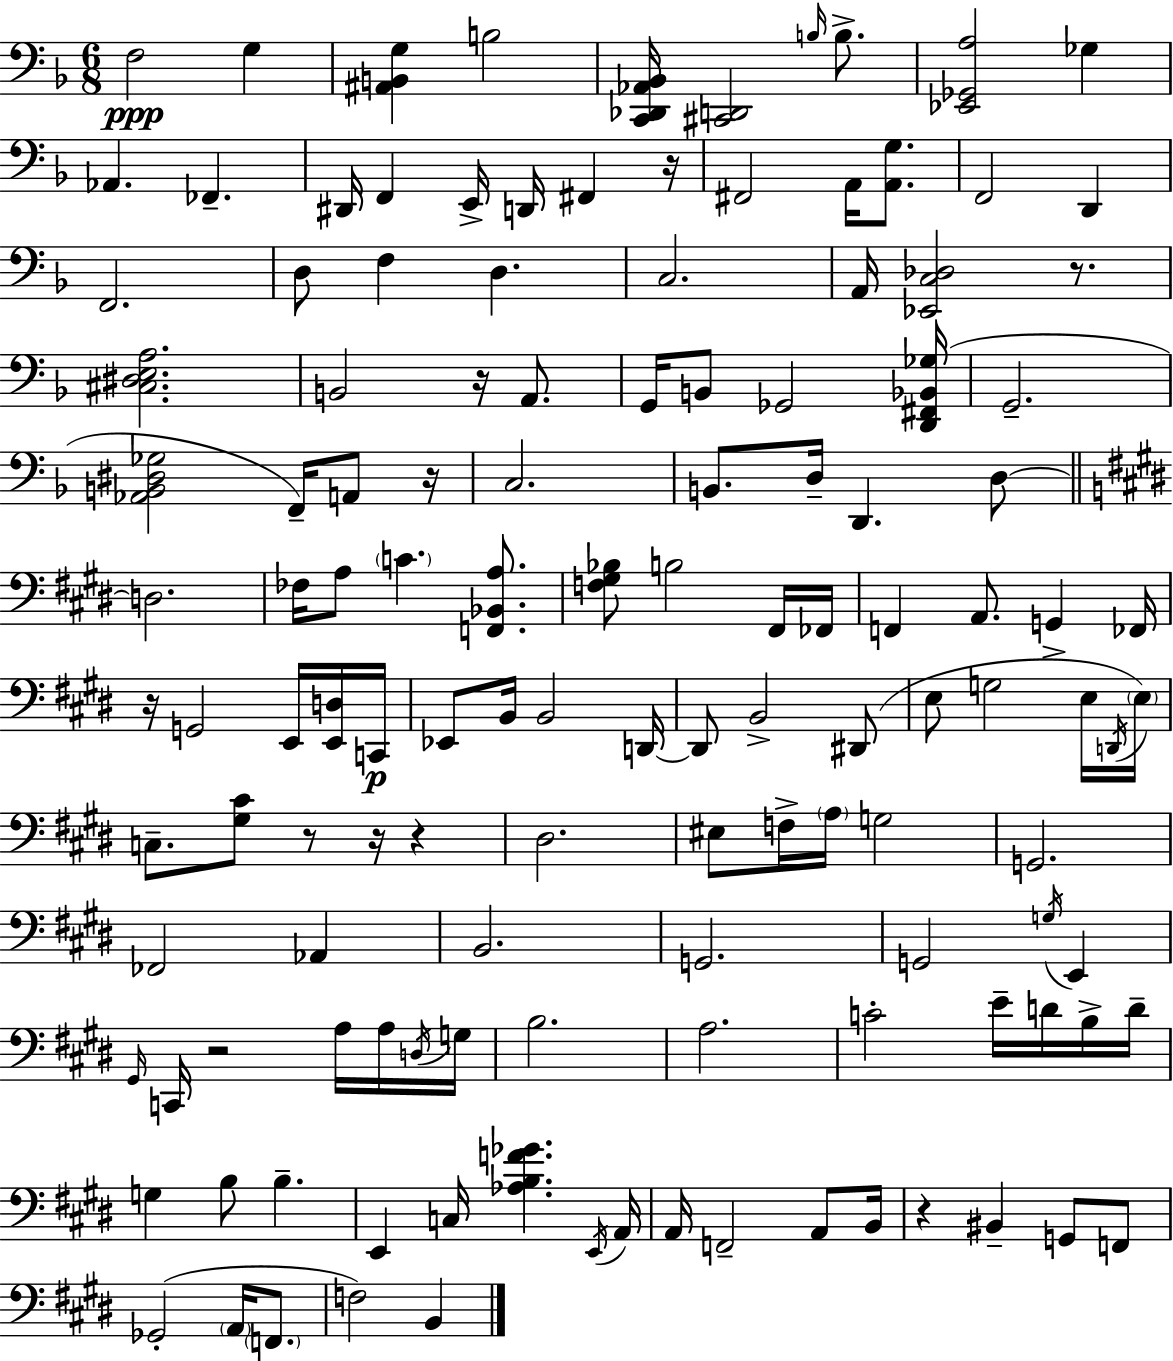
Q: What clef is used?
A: bass